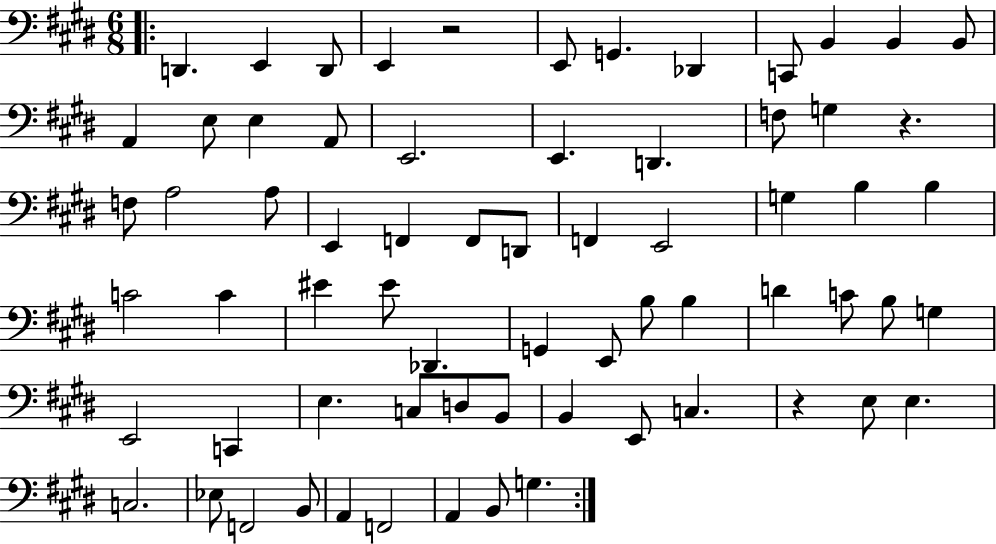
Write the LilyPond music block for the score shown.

{
  \clef bass
  \numericTimeSignature
  \time 6/8
  \key e \major
  \repeat volta 2 { \bar ".|:" d,4. e,4 d,8 | e,4 r2 | e,8 g,4. des,4 | c,8 b,4 b,4 b,8 | \break a,4 e8 e4 a,8 | e,2. | e,4. d,4. | f8 g4 r4. | \break f8 a2 a8 | e,4 f,4 f,8 d,8 | f,4 e,2 | g4 b4 b4 | \break c'2 c'4 | eis'4 eis'8 des,4. | g,4 e,8 b8 b4 | d'4 c'8 b8 g4 | \break e,2 c,4 | e4. c8 d8 b,8 | b,4 e,8 c4. | r4 e8 e4. | \break c2. | ees8 f,2 b,8 | a,4 f,2 | a,4 b,8 g4. | \break }
}